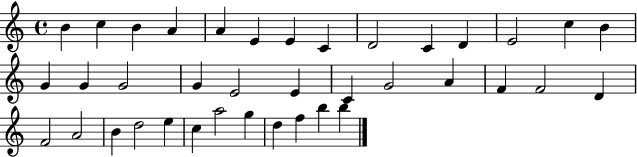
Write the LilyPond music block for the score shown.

{
  \clef treble
  \time 4/4
  \defaultTimeSignature
  \key c \major
  b'4 c''4 b'4 a'4 | a'4 e'4 e'4 c'4 | d'2 c'4 d'4 | e'2 c''4 b'4 | \break g'4 g'4 g'2 | g'4 e'2 e'4 | c'4 g'2 a'4 | f'4 f'2 d'4 | \break f'2 a'2 | b'4 d''2 e''4 | c''4 a''2 g''4 | d''4 f''4 b''4 b''4 | \break \bar "|."
}